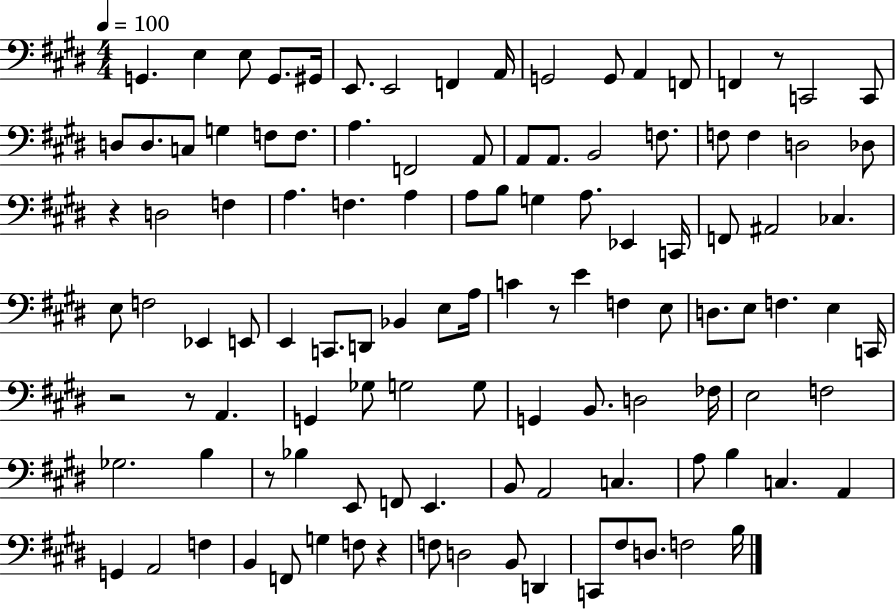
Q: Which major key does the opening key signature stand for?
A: E major